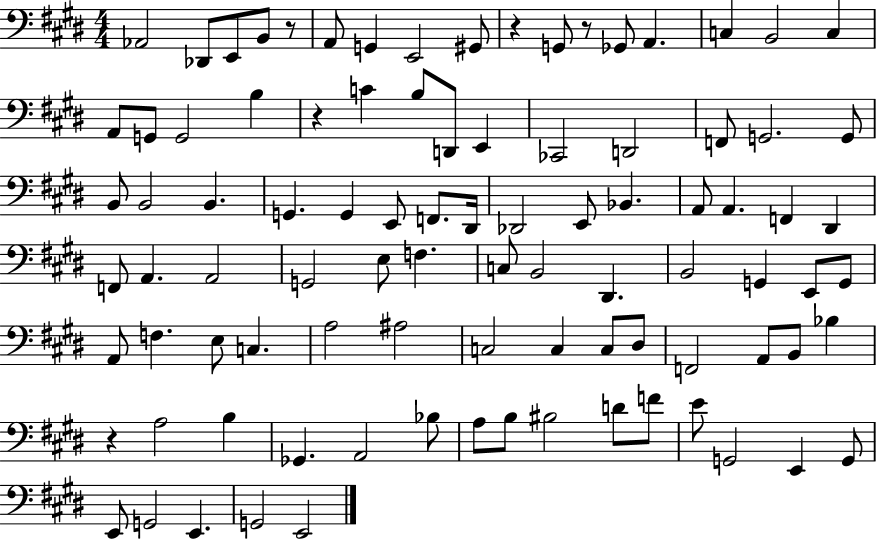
X:1
T:
M:4/4
L:1/8
K:E clef=bass
_A,,4 _D,, E,, B,, z | A,, =G,,2 E,,4 ^G,, | z2 =G,, z _G,, A,,3 | =C,2 B,,4 =C,2 |
A,, =G,, =G,,4 B,2 | z2 =C2 B, =D,, E,,2 | _C,,4 =D,,4 | =F,, =G,,6 =G,, |
B,, B,,4 B,,3 | =G,,3 =G,,2 E,, =F,,3/2 D,,/2 | _D,,4 E,, _B,,3 | A,, A,,3 =F,,2 D,,2 |
=F,, A,,3 A,,4 | =G,,4 E, =F,3 | =C, B,,4 D,,3 | B,,4 =G,,2 E,, =G,, |
A,, =F,3 E, =C,3 | A,4 ^A,4 | =C,4 =C,2 =C, D, | =F,,4 A,, B,, _B,2 |
z2 A,4 B,2 | _G,,3 A,,4 _B, | A, B, ^B,4 =D =F | E =G,,4 E,,2 =G,, |
E,, =G,,4 E,,3 | =G,,4 E,,4 |]